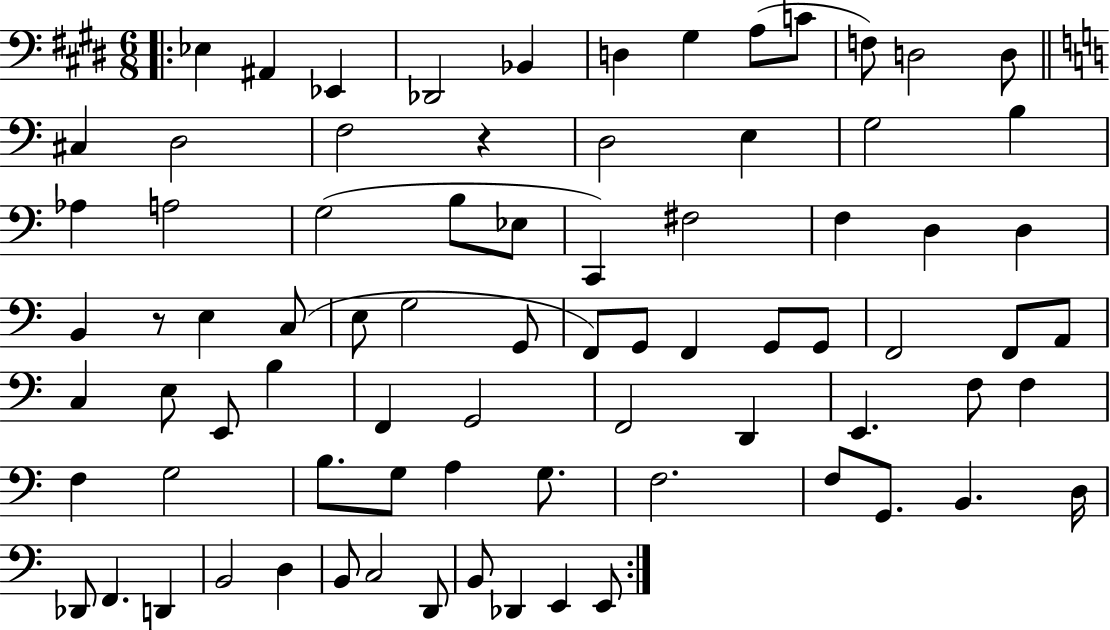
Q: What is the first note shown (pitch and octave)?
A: Eb3